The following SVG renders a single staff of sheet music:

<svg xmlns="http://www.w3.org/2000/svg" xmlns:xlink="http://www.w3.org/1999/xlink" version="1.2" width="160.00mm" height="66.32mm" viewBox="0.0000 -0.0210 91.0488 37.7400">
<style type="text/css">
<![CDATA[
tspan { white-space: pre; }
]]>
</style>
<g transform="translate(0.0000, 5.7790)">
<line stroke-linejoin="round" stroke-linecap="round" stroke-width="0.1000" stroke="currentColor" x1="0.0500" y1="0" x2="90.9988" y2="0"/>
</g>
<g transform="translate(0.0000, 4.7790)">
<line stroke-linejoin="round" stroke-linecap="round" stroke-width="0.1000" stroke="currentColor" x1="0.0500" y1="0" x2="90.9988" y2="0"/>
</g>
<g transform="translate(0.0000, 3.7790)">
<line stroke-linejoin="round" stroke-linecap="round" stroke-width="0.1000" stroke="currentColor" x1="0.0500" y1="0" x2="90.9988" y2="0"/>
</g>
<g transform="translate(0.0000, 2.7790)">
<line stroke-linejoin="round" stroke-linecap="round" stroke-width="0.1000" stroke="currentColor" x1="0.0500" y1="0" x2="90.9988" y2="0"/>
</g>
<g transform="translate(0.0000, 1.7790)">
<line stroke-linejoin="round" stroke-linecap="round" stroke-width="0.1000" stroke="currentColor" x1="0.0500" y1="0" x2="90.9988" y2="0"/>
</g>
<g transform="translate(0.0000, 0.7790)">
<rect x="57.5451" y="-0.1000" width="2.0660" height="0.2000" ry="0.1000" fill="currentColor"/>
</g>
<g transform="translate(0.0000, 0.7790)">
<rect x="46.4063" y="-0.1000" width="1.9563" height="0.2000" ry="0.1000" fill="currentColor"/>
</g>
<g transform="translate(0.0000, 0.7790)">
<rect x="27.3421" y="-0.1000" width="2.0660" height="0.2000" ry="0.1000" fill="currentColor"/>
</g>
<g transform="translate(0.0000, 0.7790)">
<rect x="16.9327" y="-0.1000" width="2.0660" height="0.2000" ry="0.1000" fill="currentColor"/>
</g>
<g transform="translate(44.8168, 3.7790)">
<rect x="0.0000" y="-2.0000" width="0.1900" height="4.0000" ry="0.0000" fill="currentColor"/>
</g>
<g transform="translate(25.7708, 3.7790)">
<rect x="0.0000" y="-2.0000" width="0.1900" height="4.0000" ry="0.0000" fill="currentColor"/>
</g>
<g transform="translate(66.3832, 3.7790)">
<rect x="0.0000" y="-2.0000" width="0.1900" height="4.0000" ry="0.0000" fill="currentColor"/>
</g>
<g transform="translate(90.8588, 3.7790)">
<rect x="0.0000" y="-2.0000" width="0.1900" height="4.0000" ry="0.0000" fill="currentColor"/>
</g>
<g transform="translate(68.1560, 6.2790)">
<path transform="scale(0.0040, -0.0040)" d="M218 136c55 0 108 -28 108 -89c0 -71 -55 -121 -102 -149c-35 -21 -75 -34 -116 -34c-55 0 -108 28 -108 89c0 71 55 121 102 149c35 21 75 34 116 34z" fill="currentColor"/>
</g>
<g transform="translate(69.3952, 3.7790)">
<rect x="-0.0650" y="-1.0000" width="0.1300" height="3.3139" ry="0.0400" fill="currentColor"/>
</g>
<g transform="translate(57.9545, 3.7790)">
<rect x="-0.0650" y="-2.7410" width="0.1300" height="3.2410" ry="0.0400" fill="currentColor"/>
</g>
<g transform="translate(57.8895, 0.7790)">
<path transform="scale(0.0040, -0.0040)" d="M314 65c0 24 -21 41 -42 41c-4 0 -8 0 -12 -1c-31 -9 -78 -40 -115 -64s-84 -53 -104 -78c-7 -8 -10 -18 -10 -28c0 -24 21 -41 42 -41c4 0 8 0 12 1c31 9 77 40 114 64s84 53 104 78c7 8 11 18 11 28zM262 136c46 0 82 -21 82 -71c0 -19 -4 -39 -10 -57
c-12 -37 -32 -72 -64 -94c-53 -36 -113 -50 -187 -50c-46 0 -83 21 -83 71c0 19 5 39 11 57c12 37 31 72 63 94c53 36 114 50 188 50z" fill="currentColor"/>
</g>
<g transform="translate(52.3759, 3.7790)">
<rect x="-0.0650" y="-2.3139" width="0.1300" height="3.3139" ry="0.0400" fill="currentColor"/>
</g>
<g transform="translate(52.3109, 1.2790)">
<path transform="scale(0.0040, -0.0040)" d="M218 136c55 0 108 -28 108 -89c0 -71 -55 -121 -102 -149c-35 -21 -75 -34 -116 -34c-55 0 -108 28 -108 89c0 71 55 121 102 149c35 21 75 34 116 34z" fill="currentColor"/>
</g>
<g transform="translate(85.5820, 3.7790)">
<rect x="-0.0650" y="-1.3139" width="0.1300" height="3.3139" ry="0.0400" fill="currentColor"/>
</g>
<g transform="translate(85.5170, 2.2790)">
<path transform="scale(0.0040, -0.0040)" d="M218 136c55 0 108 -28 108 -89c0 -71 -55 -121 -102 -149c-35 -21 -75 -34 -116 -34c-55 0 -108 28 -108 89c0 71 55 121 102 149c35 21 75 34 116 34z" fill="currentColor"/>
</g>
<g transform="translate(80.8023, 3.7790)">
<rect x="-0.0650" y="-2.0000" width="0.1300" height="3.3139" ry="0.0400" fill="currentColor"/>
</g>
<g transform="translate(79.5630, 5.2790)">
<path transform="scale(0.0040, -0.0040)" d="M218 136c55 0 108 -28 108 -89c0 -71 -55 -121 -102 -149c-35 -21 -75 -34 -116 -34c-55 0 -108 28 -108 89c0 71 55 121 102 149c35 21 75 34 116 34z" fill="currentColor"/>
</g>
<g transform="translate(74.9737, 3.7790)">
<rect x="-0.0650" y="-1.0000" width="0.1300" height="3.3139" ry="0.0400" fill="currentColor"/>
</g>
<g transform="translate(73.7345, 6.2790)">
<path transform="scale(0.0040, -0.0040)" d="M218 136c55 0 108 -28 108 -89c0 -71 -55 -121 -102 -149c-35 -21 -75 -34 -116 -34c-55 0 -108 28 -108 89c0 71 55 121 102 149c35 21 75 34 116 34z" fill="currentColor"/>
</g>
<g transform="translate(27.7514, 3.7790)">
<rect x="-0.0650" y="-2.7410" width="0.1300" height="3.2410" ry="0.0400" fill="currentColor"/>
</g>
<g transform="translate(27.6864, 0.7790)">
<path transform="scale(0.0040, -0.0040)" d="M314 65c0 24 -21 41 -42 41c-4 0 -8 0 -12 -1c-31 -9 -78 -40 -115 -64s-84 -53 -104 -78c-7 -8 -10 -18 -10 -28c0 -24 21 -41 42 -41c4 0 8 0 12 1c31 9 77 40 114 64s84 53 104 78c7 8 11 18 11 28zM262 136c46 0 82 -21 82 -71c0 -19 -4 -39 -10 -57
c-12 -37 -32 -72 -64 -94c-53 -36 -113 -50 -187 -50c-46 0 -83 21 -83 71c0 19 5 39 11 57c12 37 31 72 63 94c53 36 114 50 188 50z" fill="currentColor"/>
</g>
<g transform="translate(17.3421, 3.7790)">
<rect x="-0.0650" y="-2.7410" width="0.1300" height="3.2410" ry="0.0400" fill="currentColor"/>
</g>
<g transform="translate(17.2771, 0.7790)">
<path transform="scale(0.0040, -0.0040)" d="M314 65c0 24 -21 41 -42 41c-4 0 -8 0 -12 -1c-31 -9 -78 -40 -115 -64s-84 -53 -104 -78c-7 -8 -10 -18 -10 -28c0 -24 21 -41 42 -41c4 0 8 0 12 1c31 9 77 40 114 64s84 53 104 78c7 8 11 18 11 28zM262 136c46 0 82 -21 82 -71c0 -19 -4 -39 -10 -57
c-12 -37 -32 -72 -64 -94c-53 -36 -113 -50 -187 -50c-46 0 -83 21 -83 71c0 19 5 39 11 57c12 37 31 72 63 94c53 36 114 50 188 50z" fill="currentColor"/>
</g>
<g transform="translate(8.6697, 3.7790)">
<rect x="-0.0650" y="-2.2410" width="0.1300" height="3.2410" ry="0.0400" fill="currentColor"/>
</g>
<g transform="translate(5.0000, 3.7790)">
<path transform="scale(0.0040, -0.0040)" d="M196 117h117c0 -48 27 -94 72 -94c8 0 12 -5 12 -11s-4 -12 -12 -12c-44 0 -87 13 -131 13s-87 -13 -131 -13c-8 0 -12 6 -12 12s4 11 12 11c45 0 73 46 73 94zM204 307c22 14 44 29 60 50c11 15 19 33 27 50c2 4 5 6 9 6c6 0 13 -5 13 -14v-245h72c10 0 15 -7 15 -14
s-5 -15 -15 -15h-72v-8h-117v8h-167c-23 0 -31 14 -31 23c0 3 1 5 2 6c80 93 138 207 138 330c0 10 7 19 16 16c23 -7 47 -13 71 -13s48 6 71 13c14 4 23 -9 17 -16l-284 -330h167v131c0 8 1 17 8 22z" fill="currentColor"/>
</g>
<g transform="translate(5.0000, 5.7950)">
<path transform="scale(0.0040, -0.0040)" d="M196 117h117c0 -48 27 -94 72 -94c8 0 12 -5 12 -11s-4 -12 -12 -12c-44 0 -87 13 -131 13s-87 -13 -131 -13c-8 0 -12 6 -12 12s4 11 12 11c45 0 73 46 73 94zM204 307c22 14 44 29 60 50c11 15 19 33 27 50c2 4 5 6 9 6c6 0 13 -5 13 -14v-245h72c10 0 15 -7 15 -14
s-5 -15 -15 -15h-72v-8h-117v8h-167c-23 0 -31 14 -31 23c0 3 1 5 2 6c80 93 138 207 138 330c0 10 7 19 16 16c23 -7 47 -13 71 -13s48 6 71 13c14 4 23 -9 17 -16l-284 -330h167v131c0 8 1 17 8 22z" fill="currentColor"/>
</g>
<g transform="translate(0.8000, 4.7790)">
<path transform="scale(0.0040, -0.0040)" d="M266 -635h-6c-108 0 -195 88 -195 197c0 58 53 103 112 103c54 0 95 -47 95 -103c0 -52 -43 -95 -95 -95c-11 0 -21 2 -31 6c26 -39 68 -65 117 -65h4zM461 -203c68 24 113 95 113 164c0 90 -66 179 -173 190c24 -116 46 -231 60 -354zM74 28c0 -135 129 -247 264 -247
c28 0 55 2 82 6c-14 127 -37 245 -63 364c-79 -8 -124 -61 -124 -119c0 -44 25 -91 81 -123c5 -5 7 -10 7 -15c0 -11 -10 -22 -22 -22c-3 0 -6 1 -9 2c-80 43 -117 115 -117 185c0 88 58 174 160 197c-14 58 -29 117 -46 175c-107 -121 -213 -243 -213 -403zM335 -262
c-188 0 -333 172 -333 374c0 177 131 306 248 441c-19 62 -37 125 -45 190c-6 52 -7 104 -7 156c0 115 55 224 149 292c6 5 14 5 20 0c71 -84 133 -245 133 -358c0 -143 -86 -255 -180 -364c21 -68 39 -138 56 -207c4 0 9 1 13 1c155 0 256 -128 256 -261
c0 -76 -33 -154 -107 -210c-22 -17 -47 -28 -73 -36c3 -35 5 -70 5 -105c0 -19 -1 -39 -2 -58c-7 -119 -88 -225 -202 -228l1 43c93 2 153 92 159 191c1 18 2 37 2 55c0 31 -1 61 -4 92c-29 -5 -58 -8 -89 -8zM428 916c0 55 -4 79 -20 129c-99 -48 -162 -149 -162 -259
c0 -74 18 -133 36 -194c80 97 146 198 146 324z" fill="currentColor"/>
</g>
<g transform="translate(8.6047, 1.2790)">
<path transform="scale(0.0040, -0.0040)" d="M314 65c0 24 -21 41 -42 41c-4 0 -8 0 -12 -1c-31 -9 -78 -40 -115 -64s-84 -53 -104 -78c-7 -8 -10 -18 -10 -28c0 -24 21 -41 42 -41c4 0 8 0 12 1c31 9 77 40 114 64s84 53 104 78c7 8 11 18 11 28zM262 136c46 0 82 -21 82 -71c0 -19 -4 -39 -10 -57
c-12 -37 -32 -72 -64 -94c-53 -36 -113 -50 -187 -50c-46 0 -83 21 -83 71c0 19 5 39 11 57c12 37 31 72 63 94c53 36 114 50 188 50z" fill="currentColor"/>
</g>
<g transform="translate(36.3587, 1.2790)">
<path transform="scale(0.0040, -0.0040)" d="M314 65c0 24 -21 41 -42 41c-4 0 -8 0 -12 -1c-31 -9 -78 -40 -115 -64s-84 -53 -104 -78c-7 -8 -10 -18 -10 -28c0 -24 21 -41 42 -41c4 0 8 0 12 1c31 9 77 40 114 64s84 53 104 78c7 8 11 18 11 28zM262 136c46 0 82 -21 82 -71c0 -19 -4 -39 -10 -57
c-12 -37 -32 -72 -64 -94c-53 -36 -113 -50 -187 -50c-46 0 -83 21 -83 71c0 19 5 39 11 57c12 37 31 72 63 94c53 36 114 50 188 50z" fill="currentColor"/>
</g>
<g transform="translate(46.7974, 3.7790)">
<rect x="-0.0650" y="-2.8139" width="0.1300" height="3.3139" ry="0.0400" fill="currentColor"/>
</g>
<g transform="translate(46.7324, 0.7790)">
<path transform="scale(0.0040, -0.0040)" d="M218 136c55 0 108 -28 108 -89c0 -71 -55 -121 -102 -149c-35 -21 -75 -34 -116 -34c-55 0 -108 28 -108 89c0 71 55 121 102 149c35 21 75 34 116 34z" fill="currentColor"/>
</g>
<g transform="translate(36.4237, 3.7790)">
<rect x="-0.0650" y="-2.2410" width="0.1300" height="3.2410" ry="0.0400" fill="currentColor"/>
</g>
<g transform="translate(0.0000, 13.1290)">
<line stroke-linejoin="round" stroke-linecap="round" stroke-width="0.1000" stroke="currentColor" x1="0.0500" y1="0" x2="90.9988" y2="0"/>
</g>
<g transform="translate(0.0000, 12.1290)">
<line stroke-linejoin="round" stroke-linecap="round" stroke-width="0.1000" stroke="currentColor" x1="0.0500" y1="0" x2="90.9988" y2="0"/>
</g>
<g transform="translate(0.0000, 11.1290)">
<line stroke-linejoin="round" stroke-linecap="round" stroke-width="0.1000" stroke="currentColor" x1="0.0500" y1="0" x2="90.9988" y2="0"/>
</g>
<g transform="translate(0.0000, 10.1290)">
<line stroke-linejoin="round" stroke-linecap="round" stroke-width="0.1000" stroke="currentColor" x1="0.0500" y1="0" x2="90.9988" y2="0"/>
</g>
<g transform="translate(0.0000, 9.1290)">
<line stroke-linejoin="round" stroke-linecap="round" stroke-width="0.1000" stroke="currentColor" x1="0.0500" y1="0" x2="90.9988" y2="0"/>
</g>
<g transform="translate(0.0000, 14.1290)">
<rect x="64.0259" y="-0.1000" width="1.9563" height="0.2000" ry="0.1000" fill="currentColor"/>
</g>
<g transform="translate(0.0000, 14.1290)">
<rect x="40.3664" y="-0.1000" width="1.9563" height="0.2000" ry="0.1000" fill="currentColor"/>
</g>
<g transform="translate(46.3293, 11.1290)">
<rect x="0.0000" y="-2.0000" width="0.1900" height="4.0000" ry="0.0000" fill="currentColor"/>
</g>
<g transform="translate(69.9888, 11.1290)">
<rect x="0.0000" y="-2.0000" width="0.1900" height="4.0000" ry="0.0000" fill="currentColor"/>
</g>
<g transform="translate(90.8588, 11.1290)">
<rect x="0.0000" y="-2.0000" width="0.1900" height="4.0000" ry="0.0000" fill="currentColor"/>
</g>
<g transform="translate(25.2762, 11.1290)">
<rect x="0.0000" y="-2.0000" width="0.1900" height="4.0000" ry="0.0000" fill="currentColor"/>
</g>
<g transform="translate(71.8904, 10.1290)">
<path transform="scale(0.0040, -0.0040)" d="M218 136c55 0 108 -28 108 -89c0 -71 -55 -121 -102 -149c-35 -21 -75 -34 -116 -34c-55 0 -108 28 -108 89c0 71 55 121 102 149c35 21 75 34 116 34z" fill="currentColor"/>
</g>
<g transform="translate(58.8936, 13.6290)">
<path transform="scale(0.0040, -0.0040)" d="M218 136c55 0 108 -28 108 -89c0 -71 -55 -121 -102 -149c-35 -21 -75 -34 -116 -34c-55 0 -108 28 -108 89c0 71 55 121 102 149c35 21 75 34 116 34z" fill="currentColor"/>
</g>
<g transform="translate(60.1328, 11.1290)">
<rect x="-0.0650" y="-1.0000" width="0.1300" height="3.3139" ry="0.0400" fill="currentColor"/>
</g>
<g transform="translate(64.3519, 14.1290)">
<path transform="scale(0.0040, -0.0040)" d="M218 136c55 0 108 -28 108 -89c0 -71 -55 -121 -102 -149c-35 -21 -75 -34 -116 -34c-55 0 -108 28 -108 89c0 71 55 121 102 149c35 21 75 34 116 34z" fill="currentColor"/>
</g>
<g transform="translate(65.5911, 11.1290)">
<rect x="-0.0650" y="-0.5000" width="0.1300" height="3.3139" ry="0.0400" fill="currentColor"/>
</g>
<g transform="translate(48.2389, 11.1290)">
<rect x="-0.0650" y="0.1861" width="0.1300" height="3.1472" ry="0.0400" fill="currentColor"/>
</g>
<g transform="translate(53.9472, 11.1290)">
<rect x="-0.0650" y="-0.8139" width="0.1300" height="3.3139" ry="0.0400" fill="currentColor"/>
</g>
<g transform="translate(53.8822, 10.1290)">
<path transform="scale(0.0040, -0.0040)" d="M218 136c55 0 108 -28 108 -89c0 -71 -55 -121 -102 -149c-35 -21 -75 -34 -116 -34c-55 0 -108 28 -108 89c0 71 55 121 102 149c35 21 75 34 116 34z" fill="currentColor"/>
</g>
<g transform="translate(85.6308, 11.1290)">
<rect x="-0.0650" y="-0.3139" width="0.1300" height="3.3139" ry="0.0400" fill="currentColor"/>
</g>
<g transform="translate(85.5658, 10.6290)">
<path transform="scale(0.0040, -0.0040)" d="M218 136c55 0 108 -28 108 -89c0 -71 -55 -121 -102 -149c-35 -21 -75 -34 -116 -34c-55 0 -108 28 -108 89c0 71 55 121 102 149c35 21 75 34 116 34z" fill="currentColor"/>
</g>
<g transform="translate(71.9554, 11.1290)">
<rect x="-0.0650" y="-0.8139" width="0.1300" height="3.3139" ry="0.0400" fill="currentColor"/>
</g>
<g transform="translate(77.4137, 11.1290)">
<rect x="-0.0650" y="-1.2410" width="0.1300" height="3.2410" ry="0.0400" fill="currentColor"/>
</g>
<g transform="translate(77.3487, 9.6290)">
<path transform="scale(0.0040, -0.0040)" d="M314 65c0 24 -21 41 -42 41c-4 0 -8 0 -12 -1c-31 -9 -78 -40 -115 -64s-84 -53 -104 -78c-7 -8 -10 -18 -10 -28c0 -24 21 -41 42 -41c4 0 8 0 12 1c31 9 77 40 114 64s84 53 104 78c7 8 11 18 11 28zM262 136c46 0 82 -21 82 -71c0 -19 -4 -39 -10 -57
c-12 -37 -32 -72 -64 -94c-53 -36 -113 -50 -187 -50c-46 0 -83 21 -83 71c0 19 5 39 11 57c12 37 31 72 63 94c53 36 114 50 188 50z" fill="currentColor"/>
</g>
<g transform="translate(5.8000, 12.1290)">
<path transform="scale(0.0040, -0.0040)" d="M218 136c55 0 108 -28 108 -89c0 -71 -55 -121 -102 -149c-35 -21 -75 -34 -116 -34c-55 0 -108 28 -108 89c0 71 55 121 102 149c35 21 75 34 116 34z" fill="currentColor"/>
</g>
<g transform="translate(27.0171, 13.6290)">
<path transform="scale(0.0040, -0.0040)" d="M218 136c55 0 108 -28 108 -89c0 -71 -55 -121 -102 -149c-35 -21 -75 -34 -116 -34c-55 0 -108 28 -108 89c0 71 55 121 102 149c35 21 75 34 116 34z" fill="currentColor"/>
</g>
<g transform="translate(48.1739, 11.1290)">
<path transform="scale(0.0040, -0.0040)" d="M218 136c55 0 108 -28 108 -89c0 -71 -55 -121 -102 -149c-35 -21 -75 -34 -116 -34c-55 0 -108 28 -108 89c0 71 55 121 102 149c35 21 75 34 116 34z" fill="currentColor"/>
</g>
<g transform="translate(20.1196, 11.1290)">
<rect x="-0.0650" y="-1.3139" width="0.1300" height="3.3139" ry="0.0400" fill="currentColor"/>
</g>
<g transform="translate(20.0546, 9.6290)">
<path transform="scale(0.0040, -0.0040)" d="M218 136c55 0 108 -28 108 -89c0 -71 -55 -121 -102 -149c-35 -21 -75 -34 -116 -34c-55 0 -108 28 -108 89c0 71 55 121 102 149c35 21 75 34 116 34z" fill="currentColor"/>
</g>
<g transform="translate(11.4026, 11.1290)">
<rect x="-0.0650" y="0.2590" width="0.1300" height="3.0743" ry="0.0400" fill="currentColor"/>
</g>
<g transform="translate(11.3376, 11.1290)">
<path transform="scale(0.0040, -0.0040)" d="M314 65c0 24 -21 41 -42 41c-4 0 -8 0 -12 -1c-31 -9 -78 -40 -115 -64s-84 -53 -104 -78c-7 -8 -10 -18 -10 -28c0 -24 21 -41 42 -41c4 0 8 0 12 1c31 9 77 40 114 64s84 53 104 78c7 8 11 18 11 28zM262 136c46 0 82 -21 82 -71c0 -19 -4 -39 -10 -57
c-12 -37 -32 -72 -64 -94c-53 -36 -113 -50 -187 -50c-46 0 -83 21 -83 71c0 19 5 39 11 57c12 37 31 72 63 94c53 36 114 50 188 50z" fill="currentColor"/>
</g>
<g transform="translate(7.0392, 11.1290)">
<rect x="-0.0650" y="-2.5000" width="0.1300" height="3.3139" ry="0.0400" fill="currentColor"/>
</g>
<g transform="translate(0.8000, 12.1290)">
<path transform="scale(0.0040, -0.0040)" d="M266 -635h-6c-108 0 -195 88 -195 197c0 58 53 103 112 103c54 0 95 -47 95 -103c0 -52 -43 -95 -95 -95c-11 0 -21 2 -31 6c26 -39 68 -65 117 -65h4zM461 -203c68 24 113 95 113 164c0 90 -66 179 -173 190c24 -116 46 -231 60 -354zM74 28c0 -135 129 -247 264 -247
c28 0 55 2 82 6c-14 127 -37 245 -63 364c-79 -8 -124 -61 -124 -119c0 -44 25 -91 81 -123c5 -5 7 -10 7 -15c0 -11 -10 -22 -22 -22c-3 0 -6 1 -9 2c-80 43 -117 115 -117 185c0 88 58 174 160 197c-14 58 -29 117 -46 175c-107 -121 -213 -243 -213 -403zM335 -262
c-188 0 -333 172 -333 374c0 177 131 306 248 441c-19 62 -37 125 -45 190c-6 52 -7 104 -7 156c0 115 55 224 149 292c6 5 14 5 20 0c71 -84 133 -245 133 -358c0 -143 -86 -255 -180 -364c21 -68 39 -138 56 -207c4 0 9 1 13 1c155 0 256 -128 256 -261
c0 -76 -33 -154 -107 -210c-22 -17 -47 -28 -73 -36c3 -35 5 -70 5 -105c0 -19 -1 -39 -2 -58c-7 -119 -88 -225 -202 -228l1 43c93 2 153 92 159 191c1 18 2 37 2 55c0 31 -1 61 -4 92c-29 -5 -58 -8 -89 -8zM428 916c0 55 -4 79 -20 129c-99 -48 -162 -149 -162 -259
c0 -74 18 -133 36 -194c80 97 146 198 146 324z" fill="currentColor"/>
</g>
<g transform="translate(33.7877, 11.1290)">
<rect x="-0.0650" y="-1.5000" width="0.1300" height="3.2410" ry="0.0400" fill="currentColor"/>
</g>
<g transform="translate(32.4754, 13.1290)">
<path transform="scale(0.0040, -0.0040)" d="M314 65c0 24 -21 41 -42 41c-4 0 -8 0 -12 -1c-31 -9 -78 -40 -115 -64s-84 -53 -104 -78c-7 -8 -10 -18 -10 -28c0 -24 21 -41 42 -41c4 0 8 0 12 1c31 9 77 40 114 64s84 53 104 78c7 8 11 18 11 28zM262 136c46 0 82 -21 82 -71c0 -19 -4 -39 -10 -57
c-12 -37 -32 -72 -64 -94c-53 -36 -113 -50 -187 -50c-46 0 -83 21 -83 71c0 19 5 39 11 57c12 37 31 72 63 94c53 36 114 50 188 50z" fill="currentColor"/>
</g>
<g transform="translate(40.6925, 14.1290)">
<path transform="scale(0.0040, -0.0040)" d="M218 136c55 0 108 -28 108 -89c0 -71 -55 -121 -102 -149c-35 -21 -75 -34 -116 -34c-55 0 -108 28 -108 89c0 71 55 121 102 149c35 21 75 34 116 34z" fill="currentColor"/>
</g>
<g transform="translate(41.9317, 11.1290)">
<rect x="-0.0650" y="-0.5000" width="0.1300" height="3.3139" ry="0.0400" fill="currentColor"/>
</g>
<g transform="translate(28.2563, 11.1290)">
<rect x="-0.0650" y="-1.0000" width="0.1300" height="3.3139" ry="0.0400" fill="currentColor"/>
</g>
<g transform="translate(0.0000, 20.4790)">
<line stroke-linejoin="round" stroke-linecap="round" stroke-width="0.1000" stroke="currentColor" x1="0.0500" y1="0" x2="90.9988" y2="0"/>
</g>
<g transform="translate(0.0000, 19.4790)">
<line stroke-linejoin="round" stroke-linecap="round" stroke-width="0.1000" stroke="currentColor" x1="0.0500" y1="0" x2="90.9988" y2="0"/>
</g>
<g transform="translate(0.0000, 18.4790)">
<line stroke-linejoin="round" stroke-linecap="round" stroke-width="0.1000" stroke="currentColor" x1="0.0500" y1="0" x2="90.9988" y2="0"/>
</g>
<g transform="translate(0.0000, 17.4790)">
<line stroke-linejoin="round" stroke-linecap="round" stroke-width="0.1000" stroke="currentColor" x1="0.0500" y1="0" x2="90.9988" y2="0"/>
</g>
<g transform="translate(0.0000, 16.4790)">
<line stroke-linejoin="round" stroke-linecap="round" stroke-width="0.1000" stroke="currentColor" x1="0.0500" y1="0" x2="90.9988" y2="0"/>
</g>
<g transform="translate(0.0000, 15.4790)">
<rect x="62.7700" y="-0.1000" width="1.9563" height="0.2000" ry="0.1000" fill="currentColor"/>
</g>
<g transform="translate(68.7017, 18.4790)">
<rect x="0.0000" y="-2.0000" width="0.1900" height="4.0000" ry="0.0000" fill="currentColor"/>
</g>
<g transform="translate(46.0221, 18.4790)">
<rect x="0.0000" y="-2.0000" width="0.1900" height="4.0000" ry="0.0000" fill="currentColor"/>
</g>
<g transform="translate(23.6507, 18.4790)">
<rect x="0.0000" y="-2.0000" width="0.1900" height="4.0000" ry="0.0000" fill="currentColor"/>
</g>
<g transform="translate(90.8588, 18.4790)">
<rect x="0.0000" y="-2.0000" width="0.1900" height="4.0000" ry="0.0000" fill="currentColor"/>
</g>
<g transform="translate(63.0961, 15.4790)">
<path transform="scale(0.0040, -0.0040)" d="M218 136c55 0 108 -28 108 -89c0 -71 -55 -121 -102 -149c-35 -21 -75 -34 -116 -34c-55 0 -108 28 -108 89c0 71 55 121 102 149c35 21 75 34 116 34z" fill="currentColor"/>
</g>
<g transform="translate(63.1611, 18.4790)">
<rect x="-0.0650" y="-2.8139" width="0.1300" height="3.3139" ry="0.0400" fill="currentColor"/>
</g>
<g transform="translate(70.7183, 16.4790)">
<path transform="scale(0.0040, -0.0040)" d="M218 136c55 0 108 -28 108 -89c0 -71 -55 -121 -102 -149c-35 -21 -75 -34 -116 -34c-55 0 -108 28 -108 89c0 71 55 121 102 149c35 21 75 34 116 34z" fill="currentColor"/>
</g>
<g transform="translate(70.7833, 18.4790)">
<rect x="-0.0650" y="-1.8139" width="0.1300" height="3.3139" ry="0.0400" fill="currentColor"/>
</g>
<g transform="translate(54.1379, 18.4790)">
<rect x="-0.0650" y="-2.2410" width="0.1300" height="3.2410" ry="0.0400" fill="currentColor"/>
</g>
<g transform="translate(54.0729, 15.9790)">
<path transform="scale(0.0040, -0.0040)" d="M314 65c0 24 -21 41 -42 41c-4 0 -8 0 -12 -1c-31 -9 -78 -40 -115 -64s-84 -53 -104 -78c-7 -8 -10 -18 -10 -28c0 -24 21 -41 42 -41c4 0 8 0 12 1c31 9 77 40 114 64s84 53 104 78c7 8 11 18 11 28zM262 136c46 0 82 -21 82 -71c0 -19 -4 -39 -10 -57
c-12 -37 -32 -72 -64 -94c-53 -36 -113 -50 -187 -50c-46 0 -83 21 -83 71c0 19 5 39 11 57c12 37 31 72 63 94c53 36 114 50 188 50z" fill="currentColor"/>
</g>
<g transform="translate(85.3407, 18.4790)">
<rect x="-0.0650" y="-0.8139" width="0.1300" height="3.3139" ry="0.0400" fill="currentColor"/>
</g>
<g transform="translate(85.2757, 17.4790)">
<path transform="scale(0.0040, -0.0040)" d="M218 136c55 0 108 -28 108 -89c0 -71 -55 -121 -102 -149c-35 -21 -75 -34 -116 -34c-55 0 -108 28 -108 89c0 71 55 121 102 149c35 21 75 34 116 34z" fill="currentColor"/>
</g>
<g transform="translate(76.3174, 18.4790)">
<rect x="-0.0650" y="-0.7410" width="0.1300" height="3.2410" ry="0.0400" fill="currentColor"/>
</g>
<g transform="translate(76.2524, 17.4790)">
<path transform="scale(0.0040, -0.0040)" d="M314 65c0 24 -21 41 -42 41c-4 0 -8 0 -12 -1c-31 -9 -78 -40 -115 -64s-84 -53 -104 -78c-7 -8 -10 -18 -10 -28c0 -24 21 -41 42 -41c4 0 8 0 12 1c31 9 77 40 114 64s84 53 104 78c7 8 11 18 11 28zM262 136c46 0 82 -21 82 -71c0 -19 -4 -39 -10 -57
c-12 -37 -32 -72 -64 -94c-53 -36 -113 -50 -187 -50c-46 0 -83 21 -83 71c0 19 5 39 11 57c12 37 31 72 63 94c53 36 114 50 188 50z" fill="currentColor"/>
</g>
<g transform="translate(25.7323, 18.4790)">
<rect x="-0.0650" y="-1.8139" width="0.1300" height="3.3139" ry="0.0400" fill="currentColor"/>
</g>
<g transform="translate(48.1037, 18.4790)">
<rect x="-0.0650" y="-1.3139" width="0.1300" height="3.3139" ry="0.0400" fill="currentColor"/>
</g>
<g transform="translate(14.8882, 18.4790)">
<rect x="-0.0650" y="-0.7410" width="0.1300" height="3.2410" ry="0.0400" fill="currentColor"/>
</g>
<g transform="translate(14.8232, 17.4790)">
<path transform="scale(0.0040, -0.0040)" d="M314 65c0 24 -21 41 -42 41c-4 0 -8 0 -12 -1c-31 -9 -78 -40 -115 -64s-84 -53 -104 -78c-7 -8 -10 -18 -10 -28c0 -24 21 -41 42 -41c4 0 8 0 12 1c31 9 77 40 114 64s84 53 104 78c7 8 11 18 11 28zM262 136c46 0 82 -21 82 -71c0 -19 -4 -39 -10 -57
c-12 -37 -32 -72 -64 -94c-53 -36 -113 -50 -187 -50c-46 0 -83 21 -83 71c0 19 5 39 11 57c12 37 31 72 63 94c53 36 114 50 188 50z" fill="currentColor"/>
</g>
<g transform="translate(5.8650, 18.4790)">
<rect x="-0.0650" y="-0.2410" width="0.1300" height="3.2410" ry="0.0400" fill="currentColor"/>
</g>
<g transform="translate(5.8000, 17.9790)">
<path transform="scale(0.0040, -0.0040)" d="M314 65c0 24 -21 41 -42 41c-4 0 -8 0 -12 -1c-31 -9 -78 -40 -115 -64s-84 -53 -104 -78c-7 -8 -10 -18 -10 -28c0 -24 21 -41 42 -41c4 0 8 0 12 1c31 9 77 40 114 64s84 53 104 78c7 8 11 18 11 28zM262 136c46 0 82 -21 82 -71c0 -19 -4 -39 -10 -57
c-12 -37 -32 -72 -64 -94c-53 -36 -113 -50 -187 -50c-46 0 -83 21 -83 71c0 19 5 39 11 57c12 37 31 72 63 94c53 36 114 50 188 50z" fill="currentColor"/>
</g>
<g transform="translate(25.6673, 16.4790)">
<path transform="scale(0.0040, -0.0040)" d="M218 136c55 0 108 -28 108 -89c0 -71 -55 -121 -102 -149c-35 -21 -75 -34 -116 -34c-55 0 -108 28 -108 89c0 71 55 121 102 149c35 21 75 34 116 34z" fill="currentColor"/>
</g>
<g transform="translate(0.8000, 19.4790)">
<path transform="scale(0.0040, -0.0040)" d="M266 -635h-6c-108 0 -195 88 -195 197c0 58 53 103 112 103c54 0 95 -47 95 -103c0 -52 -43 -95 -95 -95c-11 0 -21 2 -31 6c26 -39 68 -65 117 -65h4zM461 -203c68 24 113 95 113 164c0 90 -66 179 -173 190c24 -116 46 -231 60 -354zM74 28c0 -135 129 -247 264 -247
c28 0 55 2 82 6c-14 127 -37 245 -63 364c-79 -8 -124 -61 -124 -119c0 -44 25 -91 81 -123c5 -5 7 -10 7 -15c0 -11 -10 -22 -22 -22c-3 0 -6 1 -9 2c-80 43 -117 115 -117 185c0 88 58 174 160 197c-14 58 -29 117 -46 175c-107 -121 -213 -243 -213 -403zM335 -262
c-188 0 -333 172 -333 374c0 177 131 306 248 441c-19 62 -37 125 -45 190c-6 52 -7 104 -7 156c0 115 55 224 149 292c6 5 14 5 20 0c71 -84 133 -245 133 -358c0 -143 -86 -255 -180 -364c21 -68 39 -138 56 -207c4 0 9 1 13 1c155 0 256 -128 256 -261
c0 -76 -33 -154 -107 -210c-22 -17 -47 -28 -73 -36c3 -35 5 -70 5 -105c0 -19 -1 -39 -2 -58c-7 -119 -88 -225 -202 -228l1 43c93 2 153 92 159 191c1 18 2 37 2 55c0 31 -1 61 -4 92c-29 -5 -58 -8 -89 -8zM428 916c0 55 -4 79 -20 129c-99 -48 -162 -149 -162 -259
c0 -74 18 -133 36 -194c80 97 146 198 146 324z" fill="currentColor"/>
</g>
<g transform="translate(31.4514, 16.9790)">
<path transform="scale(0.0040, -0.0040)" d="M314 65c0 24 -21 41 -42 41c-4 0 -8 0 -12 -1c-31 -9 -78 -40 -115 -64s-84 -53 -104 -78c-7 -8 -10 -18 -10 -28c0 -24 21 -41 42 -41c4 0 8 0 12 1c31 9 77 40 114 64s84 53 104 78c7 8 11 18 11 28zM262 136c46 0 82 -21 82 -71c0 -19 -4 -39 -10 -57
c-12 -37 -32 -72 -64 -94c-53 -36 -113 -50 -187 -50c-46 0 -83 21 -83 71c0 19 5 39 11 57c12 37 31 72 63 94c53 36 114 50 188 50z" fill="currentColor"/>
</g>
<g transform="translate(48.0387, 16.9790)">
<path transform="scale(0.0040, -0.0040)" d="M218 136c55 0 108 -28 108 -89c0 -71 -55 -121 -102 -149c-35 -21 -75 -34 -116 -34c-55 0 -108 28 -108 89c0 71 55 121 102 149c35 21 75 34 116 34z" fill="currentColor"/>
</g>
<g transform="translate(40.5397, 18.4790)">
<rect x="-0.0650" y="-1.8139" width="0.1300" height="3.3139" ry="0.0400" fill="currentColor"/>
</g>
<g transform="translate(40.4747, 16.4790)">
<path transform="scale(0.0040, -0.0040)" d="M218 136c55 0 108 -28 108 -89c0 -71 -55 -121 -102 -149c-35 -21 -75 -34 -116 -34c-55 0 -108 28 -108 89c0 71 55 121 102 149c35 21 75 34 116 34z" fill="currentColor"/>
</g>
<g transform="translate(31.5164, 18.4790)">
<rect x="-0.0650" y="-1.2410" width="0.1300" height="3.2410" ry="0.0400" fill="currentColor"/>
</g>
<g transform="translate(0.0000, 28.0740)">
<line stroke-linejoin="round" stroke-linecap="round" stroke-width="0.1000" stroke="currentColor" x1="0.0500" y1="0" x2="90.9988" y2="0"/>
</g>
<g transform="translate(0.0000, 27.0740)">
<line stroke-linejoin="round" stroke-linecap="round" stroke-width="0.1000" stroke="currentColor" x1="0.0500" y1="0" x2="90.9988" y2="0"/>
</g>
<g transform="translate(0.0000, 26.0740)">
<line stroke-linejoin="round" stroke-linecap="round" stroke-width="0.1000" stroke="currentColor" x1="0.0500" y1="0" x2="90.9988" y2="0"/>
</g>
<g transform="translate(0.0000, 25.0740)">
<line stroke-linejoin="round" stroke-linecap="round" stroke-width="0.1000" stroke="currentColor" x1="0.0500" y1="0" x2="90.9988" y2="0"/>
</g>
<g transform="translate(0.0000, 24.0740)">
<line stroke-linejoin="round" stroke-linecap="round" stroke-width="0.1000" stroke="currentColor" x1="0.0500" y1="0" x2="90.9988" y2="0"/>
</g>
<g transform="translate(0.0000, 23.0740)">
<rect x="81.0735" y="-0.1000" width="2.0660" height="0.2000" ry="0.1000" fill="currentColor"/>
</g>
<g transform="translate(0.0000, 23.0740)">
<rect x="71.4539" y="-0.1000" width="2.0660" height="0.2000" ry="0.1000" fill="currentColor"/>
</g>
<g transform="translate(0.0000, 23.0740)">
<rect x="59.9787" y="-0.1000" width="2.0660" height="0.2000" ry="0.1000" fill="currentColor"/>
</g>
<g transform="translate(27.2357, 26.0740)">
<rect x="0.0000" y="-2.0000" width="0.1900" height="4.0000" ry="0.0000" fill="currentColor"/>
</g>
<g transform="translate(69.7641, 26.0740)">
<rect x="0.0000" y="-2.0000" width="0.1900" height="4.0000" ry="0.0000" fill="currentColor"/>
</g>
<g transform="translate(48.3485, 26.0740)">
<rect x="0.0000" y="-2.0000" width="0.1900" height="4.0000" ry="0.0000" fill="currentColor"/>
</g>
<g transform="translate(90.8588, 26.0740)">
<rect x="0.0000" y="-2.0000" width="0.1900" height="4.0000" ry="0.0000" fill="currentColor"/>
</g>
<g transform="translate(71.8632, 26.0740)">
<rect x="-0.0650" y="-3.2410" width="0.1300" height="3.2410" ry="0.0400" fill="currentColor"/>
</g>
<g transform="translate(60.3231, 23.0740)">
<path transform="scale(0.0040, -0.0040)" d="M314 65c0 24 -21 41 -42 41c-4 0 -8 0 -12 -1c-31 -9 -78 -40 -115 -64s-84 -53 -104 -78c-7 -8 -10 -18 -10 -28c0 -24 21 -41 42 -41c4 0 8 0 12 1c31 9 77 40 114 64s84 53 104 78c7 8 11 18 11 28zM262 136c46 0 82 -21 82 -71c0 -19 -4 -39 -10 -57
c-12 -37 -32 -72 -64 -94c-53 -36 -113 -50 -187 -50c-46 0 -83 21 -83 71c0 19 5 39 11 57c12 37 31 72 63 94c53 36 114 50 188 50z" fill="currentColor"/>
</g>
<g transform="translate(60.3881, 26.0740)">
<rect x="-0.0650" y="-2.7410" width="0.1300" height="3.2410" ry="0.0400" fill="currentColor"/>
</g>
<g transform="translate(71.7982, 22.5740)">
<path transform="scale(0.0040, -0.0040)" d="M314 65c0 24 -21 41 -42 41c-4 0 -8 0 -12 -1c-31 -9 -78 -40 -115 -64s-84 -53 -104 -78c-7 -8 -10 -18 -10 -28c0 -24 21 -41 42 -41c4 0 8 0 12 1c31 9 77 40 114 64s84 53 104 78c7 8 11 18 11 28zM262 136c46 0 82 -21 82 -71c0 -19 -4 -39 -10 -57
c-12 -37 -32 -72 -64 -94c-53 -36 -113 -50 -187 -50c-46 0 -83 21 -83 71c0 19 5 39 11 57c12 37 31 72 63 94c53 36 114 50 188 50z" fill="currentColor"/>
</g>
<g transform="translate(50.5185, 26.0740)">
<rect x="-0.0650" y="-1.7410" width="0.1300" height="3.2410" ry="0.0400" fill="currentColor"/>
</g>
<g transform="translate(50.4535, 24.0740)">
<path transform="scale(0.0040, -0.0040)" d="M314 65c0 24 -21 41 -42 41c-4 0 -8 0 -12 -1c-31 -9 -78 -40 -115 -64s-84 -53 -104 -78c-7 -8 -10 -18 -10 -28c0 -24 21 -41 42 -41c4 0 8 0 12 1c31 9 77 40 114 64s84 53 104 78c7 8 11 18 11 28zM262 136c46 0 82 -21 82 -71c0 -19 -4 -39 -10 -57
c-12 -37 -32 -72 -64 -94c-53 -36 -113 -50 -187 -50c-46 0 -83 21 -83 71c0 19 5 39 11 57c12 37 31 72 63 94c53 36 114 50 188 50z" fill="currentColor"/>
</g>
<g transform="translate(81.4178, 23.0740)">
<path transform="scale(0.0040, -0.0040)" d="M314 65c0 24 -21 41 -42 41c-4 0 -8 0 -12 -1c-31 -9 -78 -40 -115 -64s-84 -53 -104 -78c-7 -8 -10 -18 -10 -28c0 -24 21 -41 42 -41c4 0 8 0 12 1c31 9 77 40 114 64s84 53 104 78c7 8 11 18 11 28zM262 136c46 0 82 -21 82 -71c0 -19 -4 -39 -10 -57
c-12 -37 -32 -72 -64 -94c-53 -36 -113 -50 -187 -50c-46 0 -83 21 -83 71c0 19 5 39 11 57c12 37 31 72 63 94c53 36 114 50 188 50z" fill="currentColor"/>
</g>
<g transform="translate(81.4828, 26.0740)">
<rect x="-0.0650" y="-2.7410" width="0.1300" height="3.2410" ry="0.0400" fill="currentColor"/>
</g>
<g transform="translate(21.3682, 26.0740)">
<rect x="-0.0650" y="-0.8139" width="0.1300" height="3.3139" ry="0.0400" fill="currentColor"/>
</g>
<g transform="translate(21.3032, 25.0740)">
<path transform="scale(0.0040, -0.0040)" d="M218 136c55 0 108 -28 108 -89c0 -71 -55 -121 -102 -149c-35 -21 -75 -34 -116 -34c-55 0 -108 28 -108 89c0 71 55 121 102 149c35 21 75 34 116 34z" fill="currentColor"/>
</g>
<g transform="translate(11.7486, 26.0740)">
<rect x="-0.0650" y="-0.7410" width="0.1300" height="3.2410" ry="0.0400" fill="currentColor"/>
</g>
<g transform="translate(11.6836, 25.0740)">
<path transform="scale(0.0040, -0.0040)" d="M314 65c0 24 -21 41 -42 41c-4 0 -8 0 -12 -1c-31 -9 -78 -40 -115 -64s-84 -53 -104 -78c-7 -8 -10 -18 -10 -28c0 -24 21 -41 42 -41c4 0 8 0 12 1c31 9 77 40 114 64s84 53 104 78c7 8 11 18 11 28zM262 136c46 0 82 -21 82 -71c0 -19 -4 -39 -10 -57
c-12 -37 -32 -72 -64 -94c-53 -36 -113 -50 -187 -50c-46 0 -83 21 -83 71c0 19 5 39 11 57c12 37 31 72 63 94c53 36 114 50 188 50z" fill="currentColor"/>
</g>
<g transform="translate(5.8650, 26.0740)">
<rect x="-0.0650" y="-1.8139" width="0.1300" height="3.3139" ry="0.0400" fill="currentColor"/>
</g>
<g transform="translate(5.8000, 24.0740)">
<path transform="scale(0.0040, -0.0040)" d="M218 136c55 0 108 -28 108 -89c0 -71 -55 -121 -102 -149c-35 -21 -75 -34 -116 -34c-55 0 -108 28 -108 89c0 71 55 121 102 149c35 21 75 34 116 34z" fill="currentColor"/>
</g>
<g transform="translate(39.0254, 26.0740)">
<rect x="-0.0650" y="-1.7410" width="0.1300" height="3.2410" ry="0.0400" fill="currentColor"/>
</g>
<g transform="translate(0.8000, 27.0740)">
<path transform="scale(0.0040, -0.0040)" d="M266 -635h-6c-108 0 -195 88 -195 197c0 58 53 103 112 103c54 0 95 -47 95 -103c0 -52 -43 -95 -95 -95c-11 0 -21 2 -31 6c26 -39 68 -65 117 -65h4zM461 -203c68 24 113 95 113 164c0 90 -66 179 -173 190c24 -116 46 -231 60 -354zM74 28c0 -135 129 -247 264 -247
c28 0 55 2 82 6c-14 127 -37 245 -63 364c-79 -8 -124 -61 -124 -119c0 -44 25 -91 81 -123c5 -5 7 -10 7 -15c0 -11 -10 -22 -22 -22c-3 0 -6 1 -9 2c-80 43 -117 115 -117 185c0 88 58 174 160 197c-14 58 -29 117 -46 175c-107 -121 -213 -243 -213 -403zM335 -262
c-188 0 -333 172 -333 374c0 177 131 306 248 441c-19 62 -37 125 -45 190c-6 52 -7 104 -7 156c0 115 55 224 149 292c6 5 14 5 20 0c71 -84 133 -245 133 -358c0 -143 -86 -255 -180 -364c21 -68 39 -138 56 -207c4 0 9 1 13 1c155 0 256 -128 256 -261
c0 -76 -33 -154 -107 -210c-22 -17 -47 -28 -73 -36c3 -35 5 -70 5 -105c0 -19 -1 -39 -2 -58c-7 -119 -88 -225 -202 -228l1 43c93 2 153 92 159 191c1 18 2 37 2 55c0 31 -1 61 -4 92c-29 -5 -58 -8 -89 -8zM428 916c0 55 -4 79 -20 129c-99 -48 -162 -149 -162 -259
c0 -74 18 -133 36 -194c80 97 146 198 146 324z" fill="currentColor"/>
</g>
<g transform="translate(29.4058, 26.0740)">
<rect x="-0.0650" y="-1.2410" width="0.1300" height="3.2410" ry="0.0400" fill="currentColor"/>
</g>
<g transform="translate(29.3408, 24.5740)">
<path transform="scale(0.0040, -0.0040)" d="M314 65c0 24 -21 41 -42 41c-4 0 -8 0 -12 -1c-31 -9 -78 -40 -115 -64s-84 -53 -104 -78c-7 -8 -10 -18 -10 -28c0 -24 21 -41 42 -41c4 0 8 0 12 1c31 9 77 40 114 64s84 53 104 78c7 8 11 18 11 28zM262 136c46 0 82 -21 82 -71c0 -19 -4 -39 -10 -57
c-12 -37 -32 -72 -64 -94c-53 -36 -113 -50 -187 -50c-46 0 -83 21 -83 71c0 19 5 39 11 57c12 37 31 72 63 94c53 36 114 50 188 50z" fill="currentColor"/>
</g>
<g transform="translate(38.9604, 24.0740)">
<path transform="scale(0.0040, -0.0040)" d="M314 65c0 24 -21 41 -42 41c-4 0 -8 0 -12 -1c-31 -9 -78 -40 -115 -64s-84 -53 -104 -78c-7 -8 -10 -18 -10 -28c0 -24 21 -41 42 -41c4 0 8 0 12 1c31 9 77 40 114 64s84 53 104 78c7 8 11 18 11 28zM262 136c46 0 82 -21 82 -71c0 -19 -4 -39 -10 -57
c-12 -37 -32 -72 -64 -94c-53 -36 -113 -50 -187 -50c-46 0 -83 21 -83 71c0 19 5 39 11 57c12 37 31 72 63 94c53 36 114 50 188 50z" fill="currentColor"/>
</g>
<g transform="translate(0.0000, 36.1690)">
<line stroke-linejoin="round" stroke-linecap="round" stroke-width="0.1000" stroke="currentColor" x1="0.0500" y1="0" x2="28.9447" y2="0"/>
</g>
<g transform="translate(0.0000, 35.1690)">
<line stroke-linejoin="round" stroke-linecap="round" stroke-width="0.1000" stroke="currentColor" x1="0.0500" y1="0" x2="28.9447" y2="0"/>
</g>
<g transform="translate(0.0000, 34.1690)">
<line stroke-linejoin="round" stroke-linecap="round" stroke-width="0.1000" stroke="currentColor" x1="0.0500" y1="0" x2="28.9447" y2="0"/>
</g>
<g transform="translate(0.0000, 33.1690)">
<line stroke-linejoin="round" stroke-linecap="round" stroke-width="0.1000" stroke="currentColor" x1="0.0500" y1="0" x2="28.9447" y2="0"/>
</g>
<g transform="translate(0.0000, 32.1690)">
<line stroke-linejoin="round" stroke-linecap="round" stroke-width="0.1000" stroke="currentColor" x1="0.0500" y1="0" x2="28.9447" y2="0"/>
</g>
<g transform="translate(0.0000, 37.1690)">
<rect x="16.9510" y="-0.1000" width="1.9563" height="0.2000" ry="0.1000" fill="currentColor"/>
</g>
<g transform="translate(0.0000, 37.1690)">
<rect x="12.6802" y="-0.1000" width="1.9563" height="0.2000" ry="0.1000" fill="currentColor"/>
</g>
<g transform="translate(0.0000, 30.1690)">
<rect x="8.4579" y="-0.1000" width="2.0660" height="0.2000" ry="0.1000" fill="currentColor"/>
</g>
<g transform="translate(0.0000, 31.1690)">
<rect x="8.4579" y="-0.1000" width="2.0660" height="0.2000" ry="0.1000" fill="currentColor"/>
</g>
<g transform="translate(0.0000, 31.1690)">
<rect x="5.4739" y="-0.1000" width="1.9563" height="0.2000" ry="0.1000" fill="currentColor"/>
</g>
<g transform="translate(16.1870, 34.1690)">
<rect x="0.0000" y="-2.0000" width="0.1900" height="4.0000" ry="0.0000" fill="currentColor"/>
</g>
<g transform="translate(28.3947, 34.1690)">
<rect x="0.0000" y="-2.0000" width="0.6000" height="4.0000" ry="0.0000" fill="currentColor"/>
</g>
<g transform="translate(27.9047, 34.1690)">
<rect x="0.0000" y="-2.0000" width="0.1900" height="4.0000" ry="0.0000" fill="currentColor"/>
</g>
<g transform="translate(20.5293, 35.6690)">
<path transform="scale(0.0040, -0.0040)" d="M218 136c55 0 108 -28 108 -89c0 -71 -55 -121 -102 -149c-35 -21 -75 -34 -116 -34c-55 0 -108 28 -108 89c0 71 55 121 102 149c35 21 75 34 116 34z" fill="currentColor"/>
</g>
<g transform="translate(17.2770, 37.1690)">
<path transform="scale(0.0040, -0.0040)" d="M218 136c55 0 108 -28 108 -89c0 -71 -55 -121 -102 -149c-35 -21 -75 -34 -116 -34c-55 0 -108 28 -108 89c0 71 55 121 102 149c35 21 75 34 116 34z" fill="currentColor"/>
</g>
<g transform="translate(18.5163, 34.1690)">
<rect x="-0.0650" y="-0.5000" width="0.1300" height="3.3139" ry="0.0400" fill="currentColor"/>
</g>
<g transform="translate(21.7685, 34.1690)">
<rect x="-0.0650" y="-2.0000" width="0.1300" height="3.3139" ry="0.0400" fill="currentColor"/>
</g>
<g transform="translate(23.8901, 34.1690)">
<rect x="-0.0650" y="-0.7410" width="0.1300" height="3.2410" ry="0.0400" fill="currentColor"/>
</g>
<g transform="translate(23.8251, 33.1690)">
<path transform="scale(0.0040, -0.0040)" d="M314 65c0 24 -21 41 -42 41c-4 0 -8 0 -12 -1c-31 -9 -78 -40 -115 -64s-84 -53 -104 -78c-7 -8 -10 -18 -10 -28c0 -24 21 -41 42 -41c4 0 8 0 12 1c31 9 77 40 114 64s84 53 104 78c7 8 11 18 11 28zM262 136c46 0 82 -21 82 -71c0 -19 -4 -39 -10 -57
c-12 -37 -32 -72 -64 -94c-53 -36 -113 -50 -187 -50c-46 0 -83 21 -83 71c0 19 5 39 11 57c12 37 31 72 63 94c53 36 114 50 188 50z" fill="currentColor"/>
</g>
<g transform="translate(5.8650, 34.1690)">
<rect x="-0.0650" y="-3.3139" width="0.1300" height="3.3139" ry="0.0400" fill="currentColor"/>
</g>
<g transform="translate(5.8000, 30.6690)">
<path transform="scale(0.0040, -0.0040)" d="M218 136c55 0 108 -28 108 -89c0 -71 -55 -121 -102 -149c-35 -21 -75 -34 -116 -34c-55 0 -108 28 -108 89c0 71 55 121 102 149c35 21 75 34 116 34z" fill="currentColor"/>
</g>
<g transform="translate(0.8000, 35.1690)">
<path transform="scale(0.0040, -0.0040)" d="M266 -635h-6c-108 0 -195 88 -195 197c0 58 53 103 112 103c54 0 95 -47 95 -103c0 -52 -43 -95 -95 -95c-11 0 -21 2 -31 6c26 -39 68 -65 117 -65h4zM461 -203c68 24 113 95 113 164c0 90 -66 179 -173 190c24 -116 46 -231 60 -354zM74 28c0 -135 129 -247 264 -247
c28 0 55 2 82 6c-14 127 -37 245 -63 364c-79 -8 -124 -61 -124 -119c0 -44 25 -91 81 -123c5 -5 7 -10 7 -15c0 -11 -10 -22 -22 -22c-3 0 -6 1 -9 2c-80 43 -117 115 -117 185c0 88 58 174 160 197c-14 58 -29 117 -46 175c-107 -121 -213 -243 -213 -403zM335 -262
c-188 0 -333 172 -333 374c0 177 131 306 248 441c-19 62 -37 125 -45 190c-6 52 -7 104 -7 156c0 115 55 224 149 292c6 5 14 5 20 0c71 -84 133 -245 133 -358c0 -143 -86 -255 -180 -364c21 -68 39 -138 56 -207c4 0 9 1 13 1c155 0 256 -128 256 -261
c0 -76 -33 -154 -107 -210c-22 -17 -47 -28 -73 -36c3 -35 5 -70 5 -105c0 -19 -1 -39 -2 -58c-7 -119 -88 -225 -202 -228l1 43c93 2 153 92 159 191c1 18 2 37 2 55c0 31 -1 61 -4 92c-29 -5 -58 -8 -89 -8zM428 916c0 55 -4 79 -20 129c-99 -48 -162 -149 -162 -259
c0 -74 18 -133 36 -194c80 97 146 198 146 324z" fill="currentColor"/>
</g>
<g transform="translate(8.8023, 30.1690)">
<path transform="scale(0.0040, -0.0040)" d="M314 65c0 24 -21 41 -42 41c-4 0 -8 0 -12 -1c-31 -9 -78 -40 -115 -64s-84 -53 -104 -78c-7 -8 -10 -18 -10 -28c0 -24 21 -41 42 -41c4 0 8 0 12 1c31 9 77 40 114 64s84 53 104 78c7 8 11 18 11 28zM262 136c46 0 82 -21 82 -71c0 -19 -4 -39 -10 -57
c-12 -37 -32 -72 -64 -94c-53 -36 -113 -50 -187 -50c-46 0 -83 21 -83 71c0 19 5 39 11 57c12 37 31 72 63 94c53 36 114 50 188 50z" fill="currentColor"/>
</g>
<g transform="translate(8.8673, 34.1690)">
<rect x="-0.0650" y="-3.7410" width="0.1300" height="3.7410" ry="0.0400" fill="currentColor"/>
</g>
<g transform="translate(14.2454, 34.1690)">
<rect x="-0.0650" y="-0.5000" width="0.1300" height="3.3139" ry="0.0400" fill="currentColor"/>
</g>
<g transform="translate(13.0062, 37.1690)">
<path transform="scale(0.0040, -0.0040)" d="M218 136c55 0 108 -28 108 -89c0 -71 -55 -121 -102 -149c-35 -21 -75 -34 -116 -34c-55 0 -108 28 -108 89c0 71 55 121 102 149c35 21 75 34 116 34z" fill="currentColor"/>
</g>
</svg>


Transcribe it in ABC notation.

X:1
T:
M:4/4
L:1/8
K:C
g4 a4 | a4 g4 | a2 g2 a4 | D2 D2 F2 e2 |
G2 B4 e2 | D2 E4 C2 | B2 d2 D2 C2 | d2 e4 c2 |
c4 d4 | f2 e4 f2 | e2 g4 a2 | f2 d4 d2 |
f2 d4 d2 | e4 f4 | f4 a4 | b4 a4 |
b2 c'4 C2 | C2 F2 d4 |]